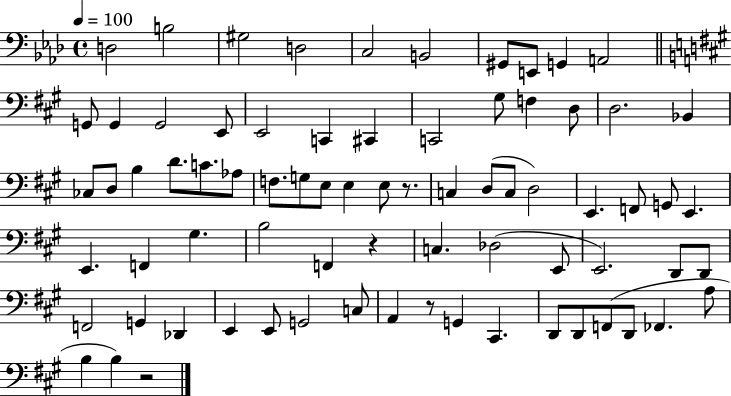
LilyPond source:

{
  \clef bass
  \time 4/4
  \defaultTimeSignature
  \key aes \major
  \tempo 4 = 100
  d2 b2 | gis2 d2 | c2 b,2 | gis,8 e,8 g,4 a,2 | \break \bar "||" \break \key a \major g,8 g,4 g,2 e,8 | e,2 c,4 cis,4 | c,2 gis8 f4 d8 | d2. bes,4 | \break ces8 d8 b4 d'8. c'8. aes8 | f8. g8 e8 e4 e8 r8. | c4 d8( c8 d2) | e,4. f,8 g,8 e,4. | \break e,4. f,4 gis4. | b2 f,4 r4 | c4. des2( e,8 | e,2.) d,8 d,8 | \break f,2 g,4 des,4 | e,4 e,8 g,2 c8 | a,4 r8 g,4 cis,4. | d,8 d,8 f,8( d,8 fes,4. a8 | \break b4 b4) r2 | \bar "|."
}